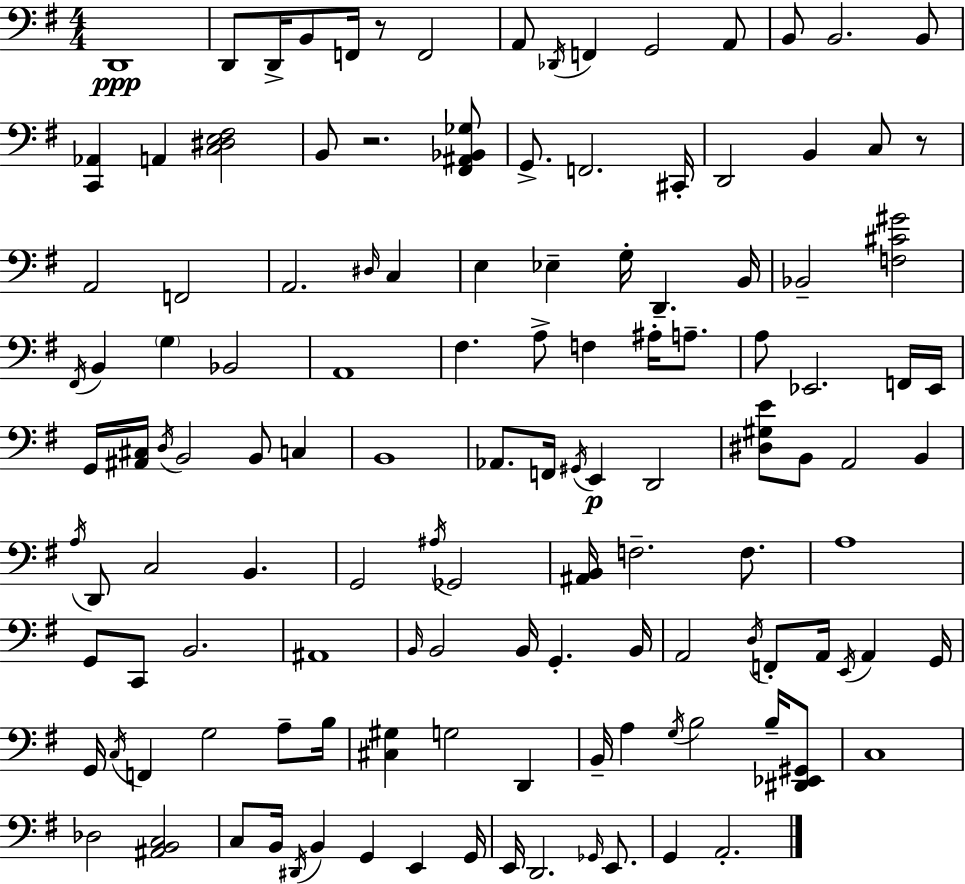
{
  \clef bass
  \numericTimeSignature
  \time 4/4
  \key e \minor
  d,1\ppp | d,8 d,16-> b,8 f,16 r8 f,2 | a,8 \acciaccatura { des,16 } f,4 g,2 a,8 | b,8 b,2. b,8 | \break <c, aes,>4 a,4 <c dis e fis>2 | b,8 r2. <fis, ais, bes, ges>8 | g,8.-> f,2. cis,16-. | d,2 b,4 c8 r8 | \break a,2 f,2 | a,2. \grace { dis16 } c4 | e4 ees4-- g16-. d,4.-- b,16 | bes,2-- <f cis' gis'>2 | \break \acciaccatura { fis,16 } b,4 \parenthesize g4 bes,2 | a,1 | fis4. a8-> f4 ais16-. a8.-- | a8 ees,2. f,16 ees,16 | \break g,16 <ais, cis>16 \acciaccatura { d16 } b,2 b,8 c4 | b,1 | aes,8. f,16 \acciaccatura { gis,16 } e,4\p d,2 | <dis gis e'>8 b,8 a,2 b,4 | \break \acciaccatura { a16 } d,8 c2 b,4. | g,2 \acciaccatura { ais16 } ges,2 | <ais, b,>16 f2.-- f8. | a1 | \break g,8 c,8 b,2. | ais,1 | \grace { b,16 } b,2 b,16 g,4.-. b,16 | a,2 \acciaccatura { d16 } f,8-. a,16 \acciaccatura { e,16 } a,4 g,16 | \break g,16 \acciaccatura { c16 } f,4 g2 a8-- b16 | <cis gis>4 g2 d,4 | b,16-- a4 \acciaccatura { g16 } b2 b16-- <dis, ees, gis,>8 | c1 | \break des2 <ais, b, c>2 | c8 b,16 \acciaccatura { dis,16 } b,4 g,4 e,4 g,16 | e,16 d,2. \grace { ges,16 } e,8. | g,4 a,2.-. | \break \bar "|."
}